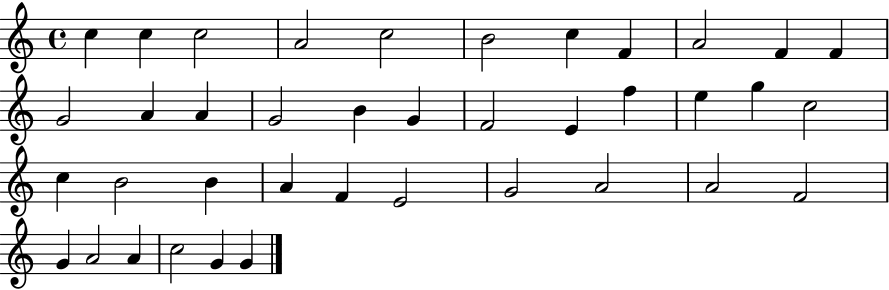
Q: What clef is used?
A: treble